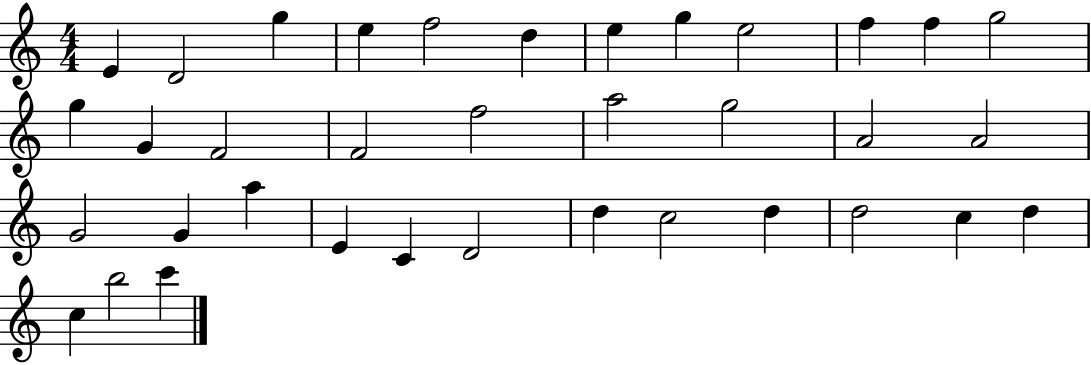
{
  \clef treble
  \numericTimeSignature
  \time 4/4
  \key c \major
  e'4 d'2 g''4 | e''4 f''2 d''4 | e''4 g''4 e''2 | f''4 f''4 g''2 | \break g''4 g'4 f'2 | f'2 f''2 | a''2 g''2 | a'2 a'2 | \break g'2 g'4 a''4 | e'4 c'4 d'2 | d''4 c''2 d''4 | d''2 c''4 d''4 | \break c''4 b''2 c'''4 | \bar "|."
}